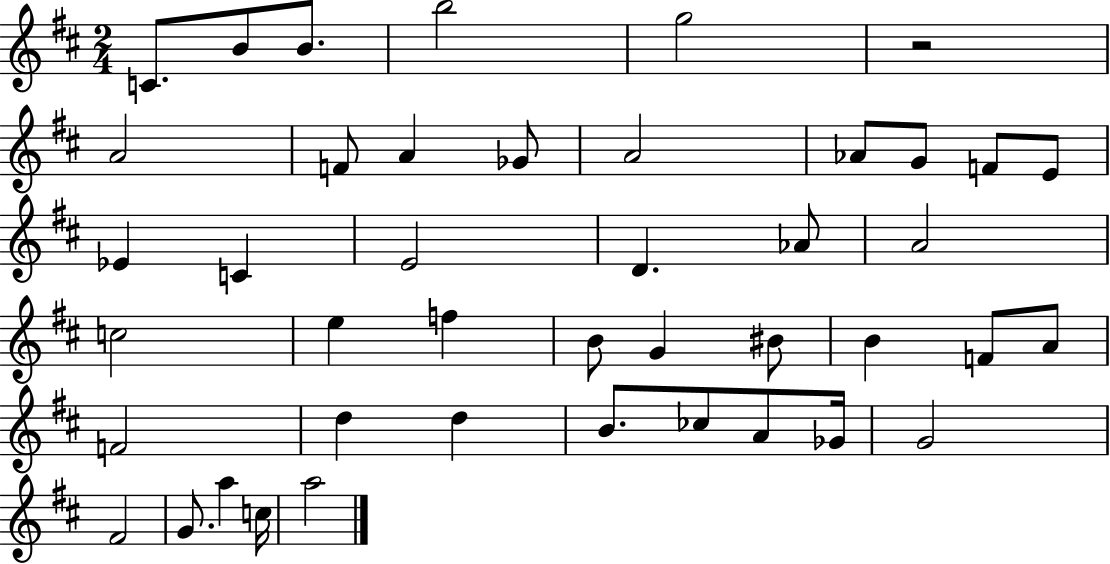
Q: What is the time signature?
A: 2/4